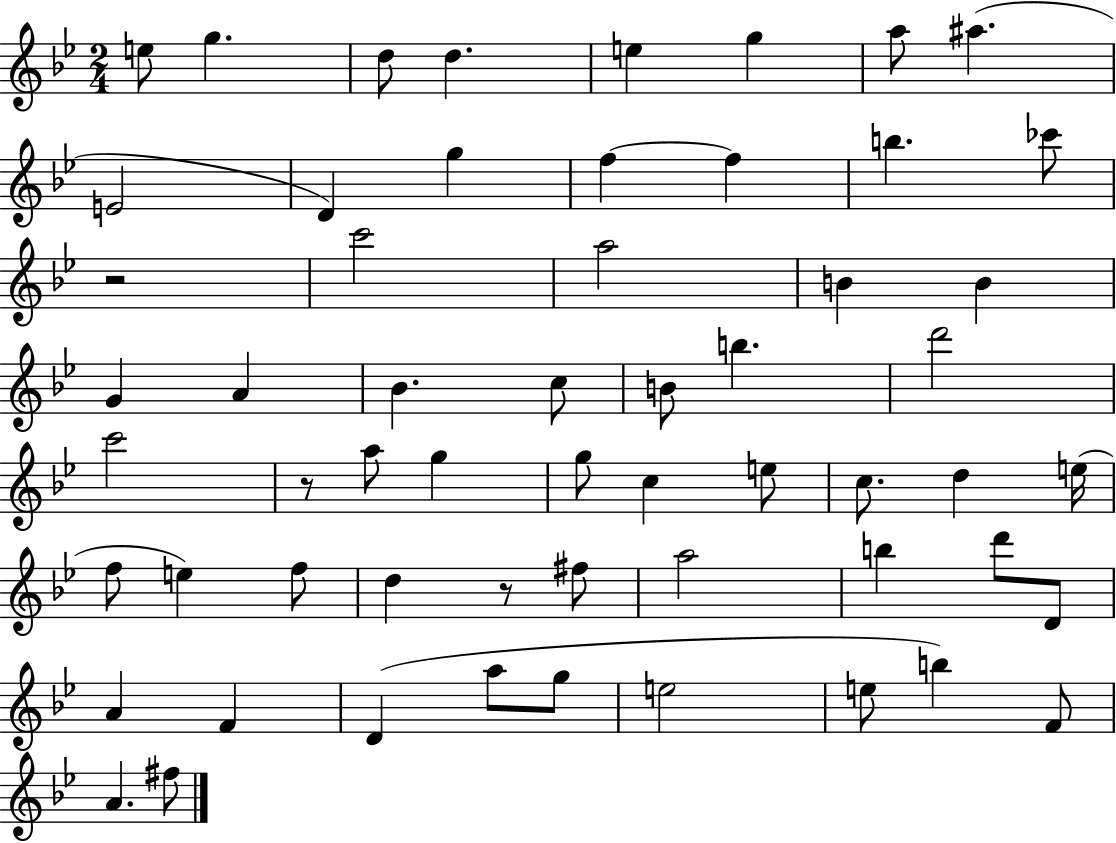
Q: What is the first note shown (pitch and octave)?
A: E5